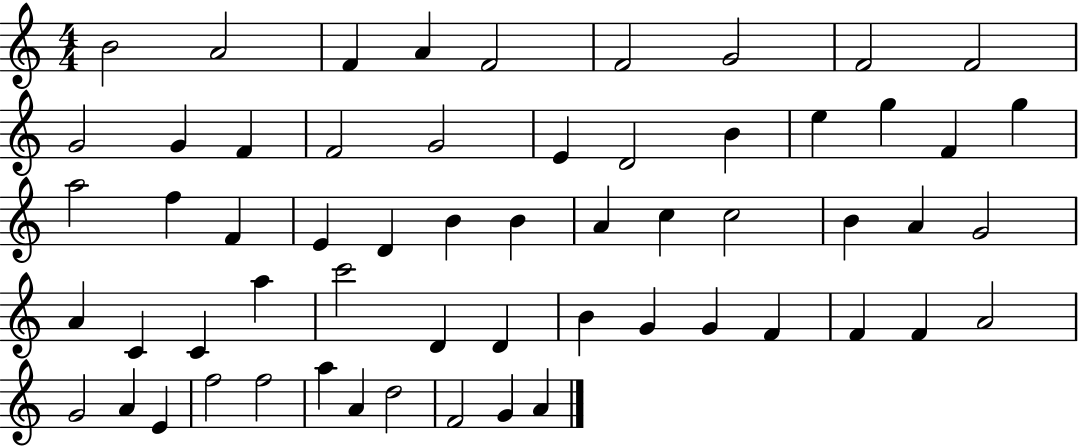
B4/h A4/h F4/q A4/q F4/h F4/h G4/h F4/h F4/h G4/h G4/q F4/q F4/h G4/h E4/q D4/h B4/q E5/q G5/q F4/q G5/q A5/h F5/q F4/q E4/q D4/q B4/q B4/q A4/q C5/q C5/h B4/q A4/q G4/h A4/q C4/q C4/q A5/q C6/h D4/q D4/q B4/q G4/q G4/q F4/q F4/q F4/q A4/h G4/h A4/q E4/q F5/h F5/h A5/q A4/q D5/h F4/h G4/q A4/q